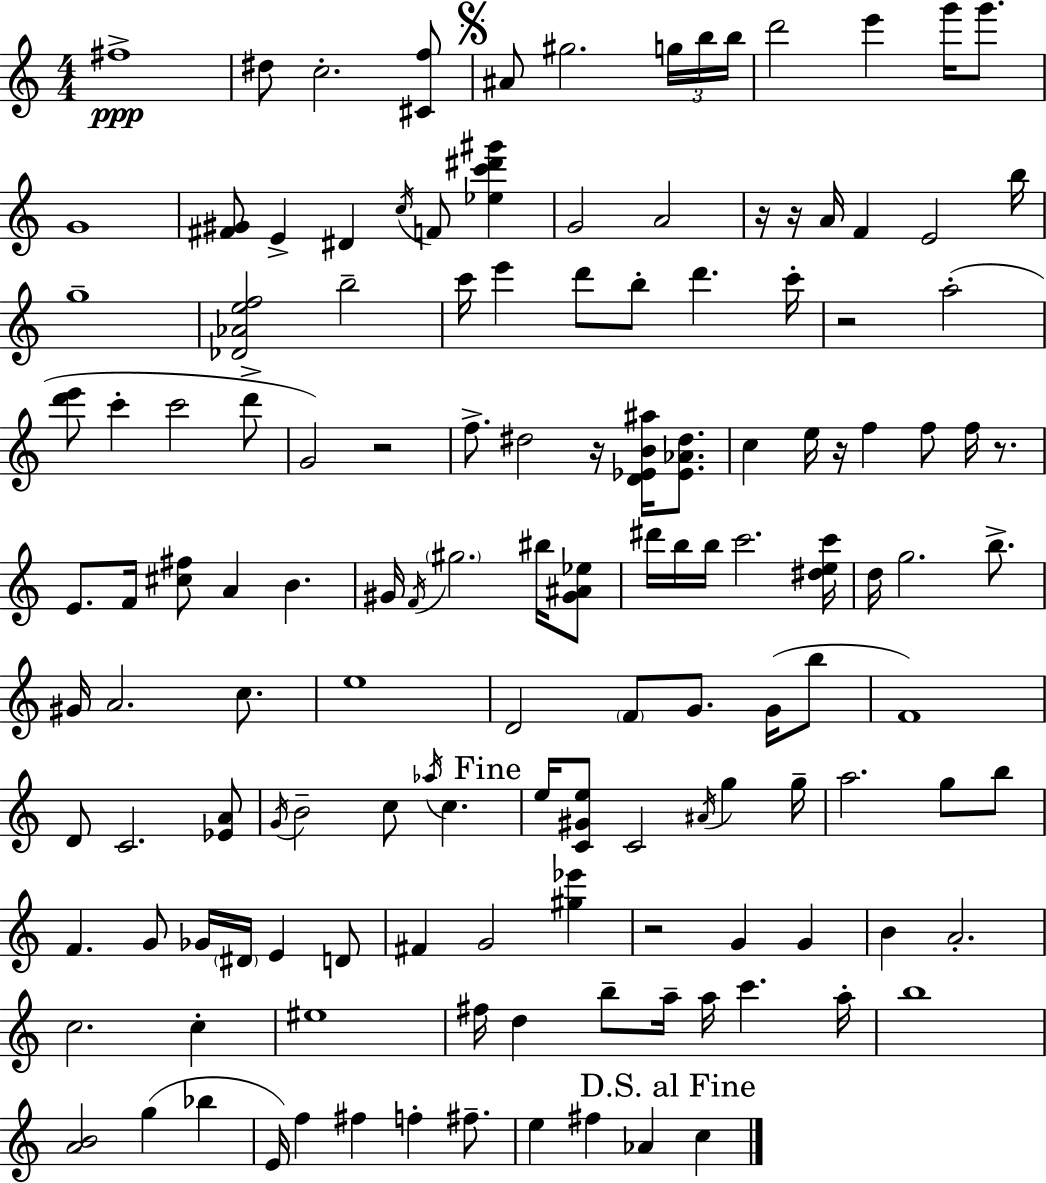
{
  \clef treble
  \numericTimeSignature
  \time 4/4
  \key a \minor
  fis''1->\ppp | dis''8 c''2.-. <cis' f''>8 | \mark \markup { \musicglyph "scripts.segno" } ais'8 gis''2. \tuplet 3/2 { g''16 b''16 b''16 } | d'''2 e'''4 g'''16 g'''8. | \break g'1 | <fis' gis'>8 e'4-> dis'4 \acciaccatura { c''16 } f'8 <ees'' c''' dis''' gis'''>4 | g'2 a'2 | r16 r16 a'16 f'4 e'2 b''16 | \break g''1-- | <des' aes' e'' f''>2 b''2-- | c'''16 e'''4 d'''8 b''8-. d'''4. c'''16-. | r2 a''2-.( | \break <d''' e'''>8 c'''4-. c'''2 d'''8-> | g'2) r2 | f''8.-> dis''2 r16 <d' ees' b' ais''>16 <ees' aes' dis''>8. | c''4 e''16 r16 f''4 f''8 f''16 r8. | \break e'8. f'16 <cis'' fis''>8 a'4 b'4. | gis'16 \acciaccatura { f'16 } \parenthesize gis''2. bis''16 <gis' ais' ees''>8 | dis'''16 b''16 b''16 c'''2. <dis'' e'' c'''>16 | d''16 g''2. b''8.-> | \break gis'16 a'2. c''8. | e''1 | d'2 \parenthesize f'8 g'8. g'16( b''8 | f'1) | \break d'8 c'2. <ees' a'>8 | \acciaccatura { g'16 } b'2-- c''8 \acciaccatura { aes''16 } c''4. | \once \override Score.RehearsalMark.break-visibility = #begin-of-line-invisible \once \override Score.RehearsalMark.self-alignment-X = #RIGHT \mark "Fine" e''16 <c' gis' e''>8 c'2 \acciaccatura { ais'16 } g''4 g''16-- | a''2. g''8 b''8 | \break f'4. g'8 ges'16 \parenthesize dis'16 e'4 d'8 | fis'4 g'2 <gis'' ees'''>4 | r2 g'4 g'4 | b'4 a'2.-. | \break c''2. c''4-. | eis''1 | fis''16 d''4 b''8-- a''16-- a''16 c'''4. a''16-. | b''1 | \break <a' b'>2 g''4( bes''4 | e'16) f''4 fis''4 f''4-. fis''8.-- | e''4 fis''4 aes'4 c''4 | \once \override Score.RehearsalMark.break-visibility = #begin-of-line-invisible \once \override Score.RehearsalMark.self-alignment-X = #RIGHT \mark "D.S. al Fine" \bar "|."
}